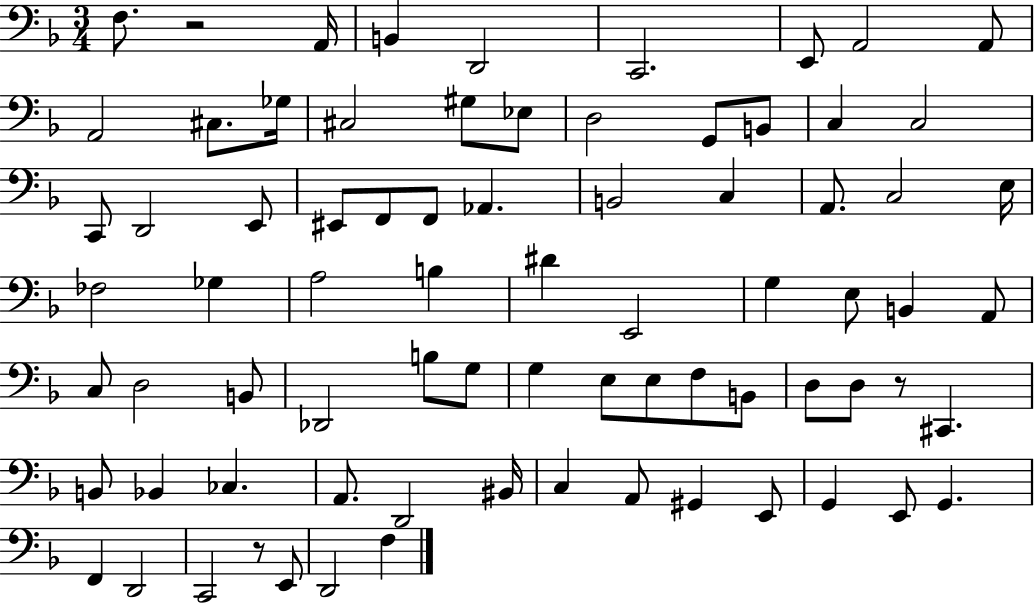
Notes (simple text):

F3/e. R/h A2/s B2/q D2/h C2/h. E2/e A2/h A2/e A2/h C#3/e. Gb3/s C#3/h G#3/e Eb3/e D3/h G2/e B2/e C3/q C3/h C2/e D2/h E2/e E#2/e F2/e F2/e Ab2/q. B2/h C3/q A2/e. C3/h E3/s Fb3/h Gb3/q A3/h B3/q D#4/q E2/h G3/q E3/e B2/q A2/e C3/e D3/h B2/e Db2/h B3/e G3/e G3/q E3/e E3/e F3/e B2/e D3/e D3/e R/e C#2/q. B2/e Bb2/q Cb3/q. A2/e. D2/h B#2/s C3/q A2/e G#2/q E2/e G2/q E2/e G2/q. F2/q D2/h C2/h R/e E2/e D2/h F3/q